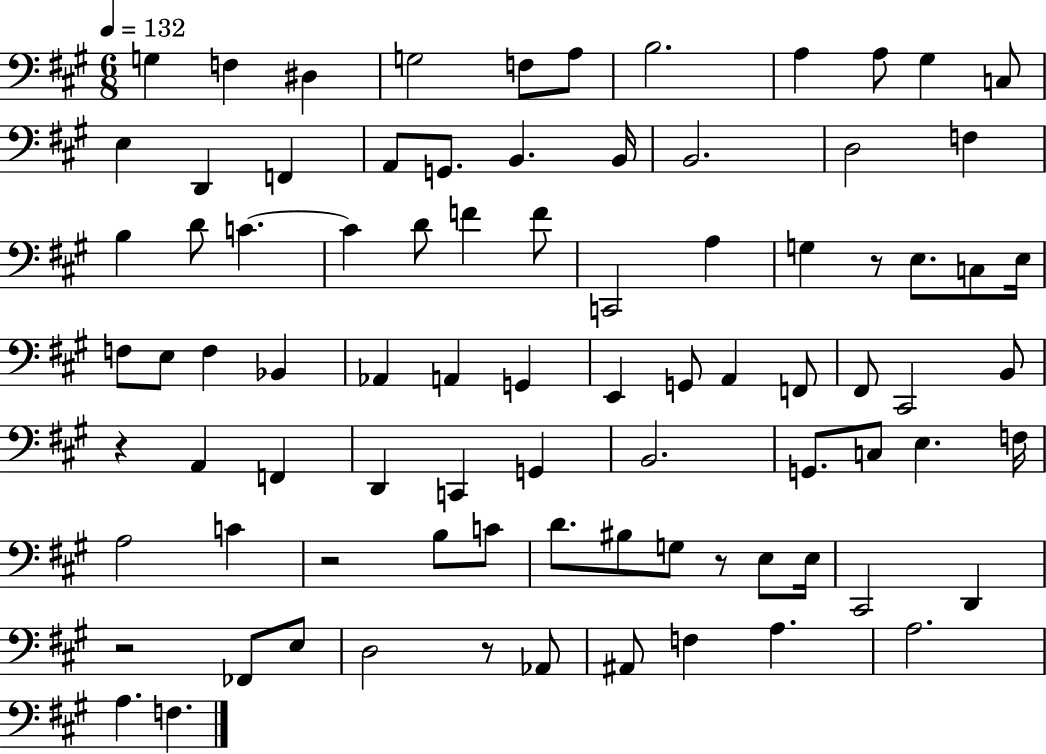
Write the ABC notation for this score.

X:1
T:
M:6/8
L:1/8
Q:1/4=132
K:A clef=bass
=G,2 =F,2 ^D,2 | =G,4 =F, A, | B,6 | A,2 A, G,2 =C, |
E,2 D,,2 =F,,2 | A,, =G,,3/2 B,,3 B,,/2 | B,,6 | D,4 =F,2 |
B,2 D =C3- | =C2 D =F2 =F | =C,,4 A,2 | =G,2 z E,3/2 =C, E,/2 |
=F, E, =F,2 _B,,2 | _A,,2 =A,,2 =G,,2 | E,,2 =G,, A,,2 =F,, | F,, C,,4 B,, |
z2 A,,2 =F,,2 | D,,2 =C,,2 =G,,2 | B,,6 | =G,,3/2 =C, E,3 =F,/2 |
A,4 =C2 | z4 B, =C | D3/2 ^B, =G, z E, E,/2 | C,,4 D,,2 |
z4 _F,, E, | D,4 z _A,, | ^A,, =F,2 =A,3 | A,6 |
A,3 =F,3 |]